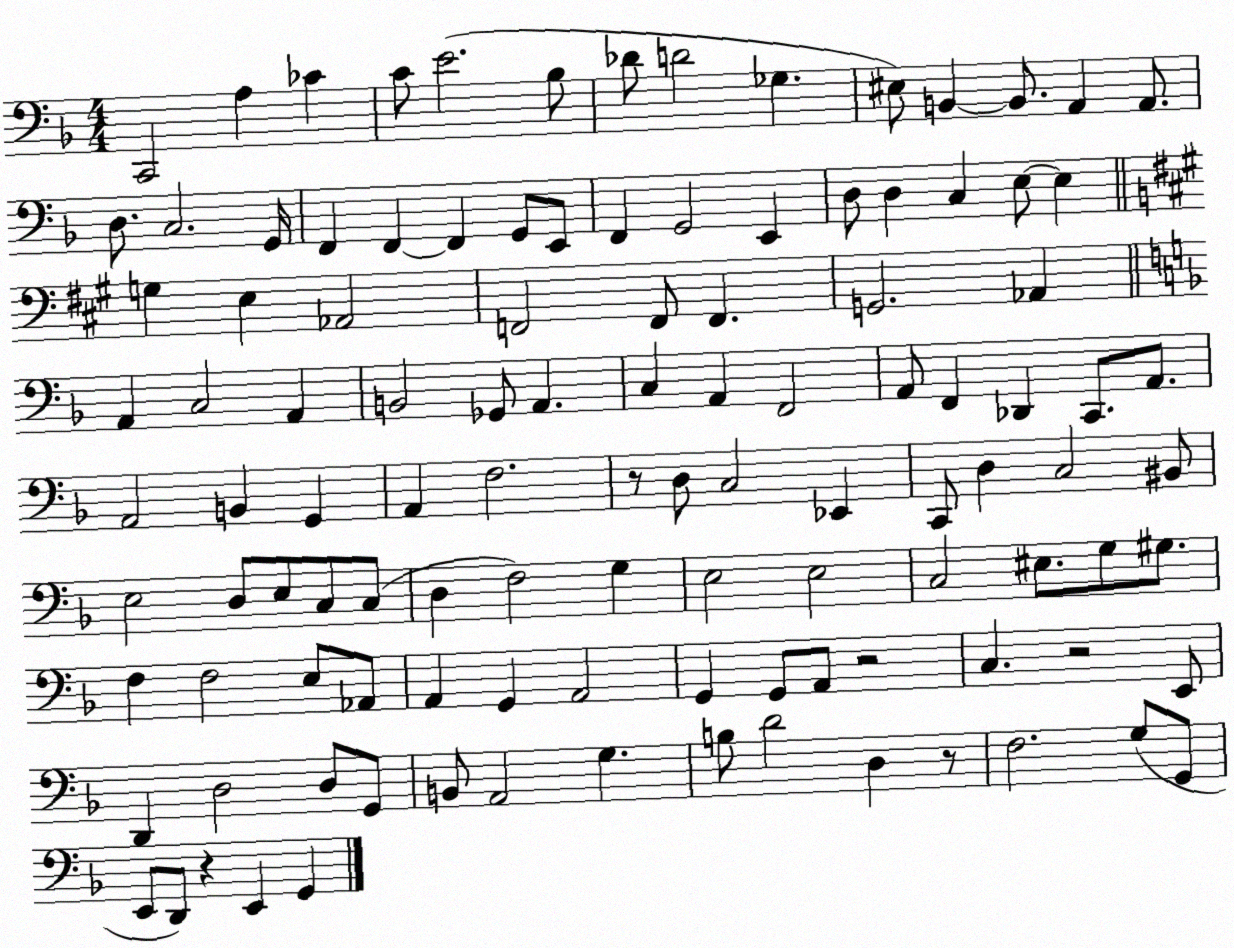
X:1
T:
M:4/4
L:1/8
K:F clef=bass
C,,4 A,2 _C2 | C (E6 B, | _D =D4 _G,3 | ^E,) =B,,2- =B,,3/2 A,,2 A,,3/2 |
D,3/2 C,6 G,,/2 | F,,2 F,,2- F,,2 G,, E,, | F,,2 G,,4 E,,2 | D, D,2 C,2 E,- E,2 ||
K:A clef=bass
=G,2 E,2 _A,,4 | =F,,4 =F,, =F,,3 | =G,,6 _A,,2 ||
K:F clef=bass
A,,2 C,4 A,,2 | =B,,4 _G,, A,,3 | C,2 A,,2 F,,4 | A,, F,,2 _D,,2 C,,3/2 A,,3/2 |
A,,4 =B,,2 G,,2 | A,,2 F,6 | z D, C,4 _E,,2 | C,, D,2 C,4 ^B,, |
E,4 D, E, C, (C, | D,2 F,4) G,2 | E,4 E,4 | C,4 ^E,3/2 G, ^G,3/2 |
F,2 F,4 E, _A,, | A,,2 G,,2 A,,4 | G,,2 G,, A,, z4 | C,3 z4 E,, |
D,,2 D,4 D, G,, | =B,, A,,4 G,3 | =B, D4 D,2 z | F,6 (G, G,, |
E,, D,,) z2 E,,2 G,,2 |]